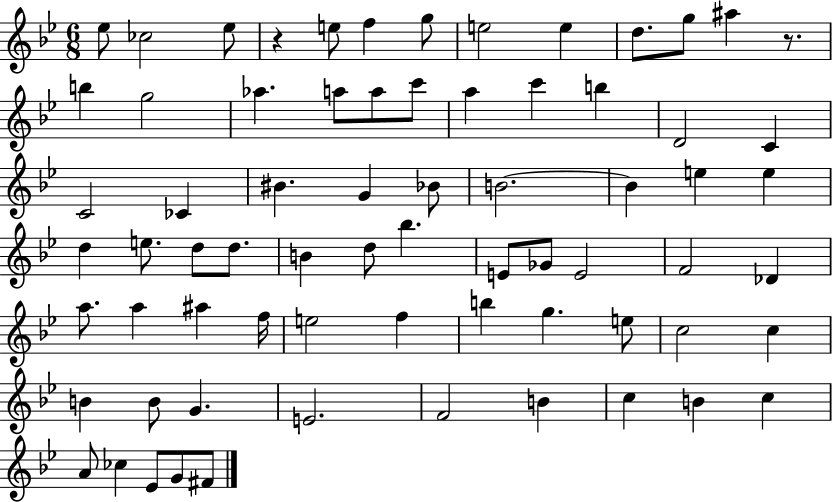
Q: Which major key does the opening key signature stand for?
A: Bb major